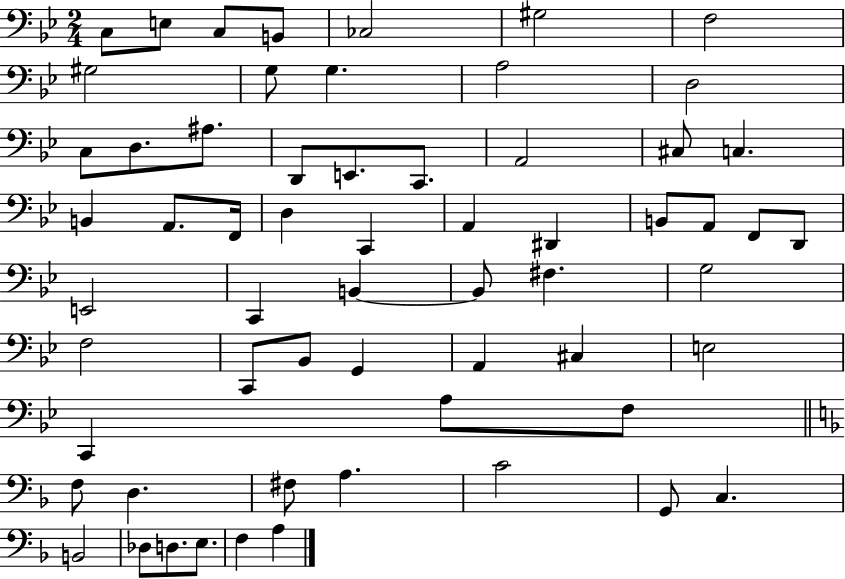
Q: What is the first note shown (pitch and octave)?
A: C3